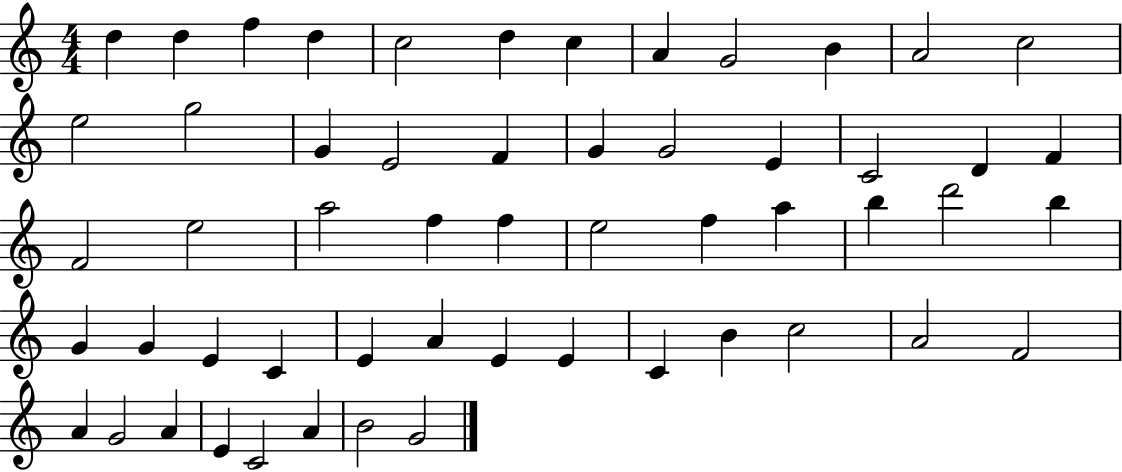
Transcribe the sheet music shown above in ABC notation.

X:1
T:
M:4/4
L:1/8
K:C
d2 d2 f2 d2 | c4 d2 c2 | A2 G4 B2 | A4 c4 |
e4 g4 | G2 E4 F2 | G2 G4 E2 | C4 D2 F2 |
F4 e4 | a4 f2 f2 | e4 f2 a2 | b2 d'4 b2 |
G2 G2 E2 C2 | E2 A2 E2 E2 | C2 B2 c4 | A4 F4 |
A2 G4 A2 | E2 C4 A2 | B4 G4 |]